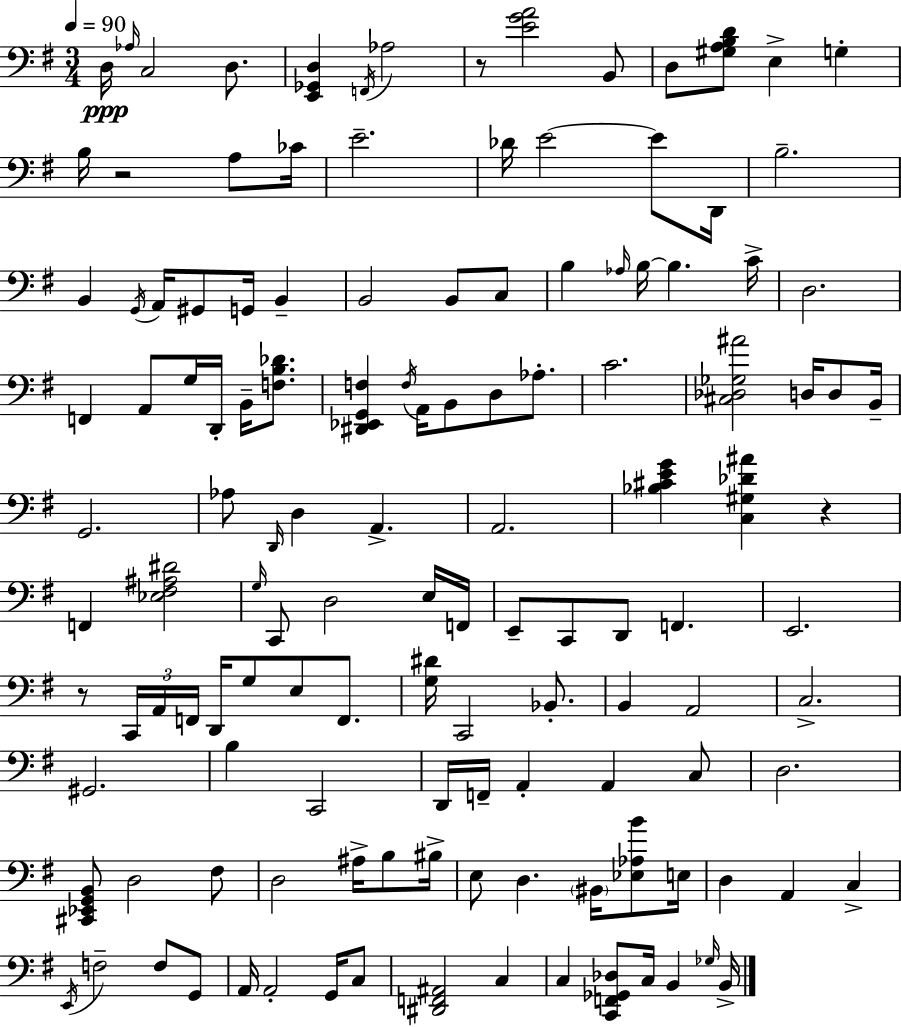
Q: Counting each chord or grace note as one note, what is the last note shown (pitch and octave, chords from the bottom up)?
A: B2